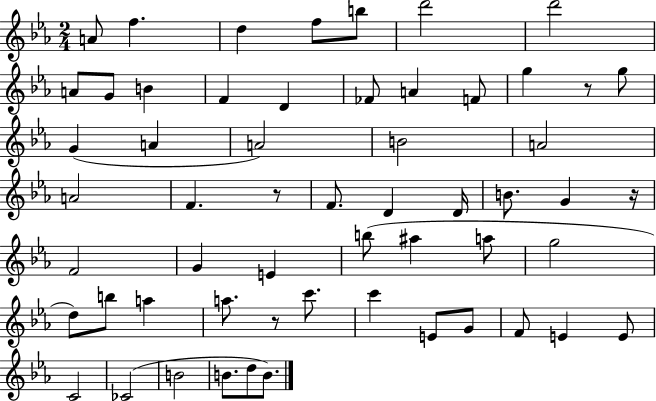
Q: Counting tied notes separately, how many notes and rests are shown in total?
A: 57